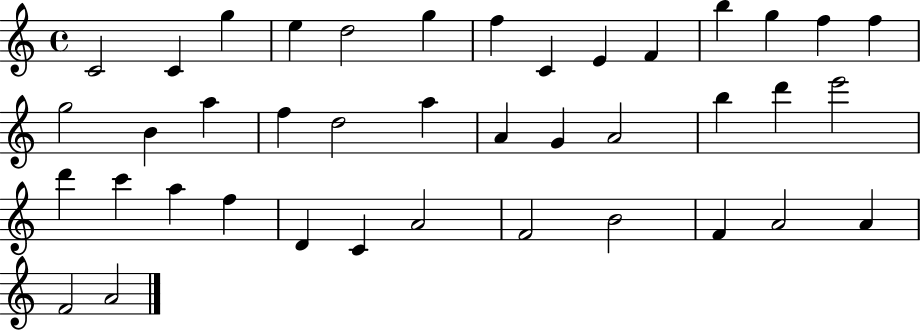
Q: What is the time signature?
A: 4/4